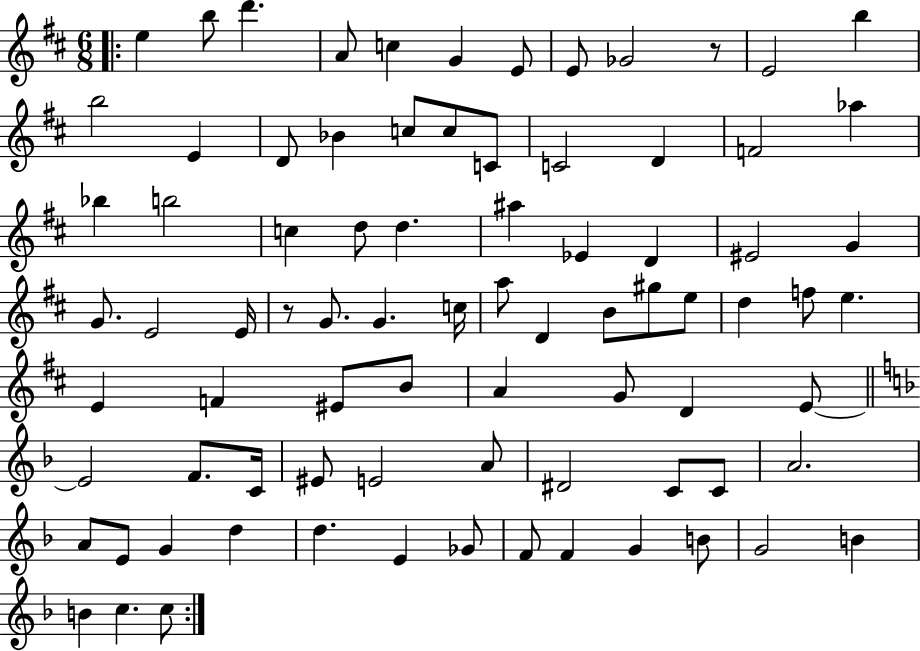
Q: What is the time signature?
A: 6/8